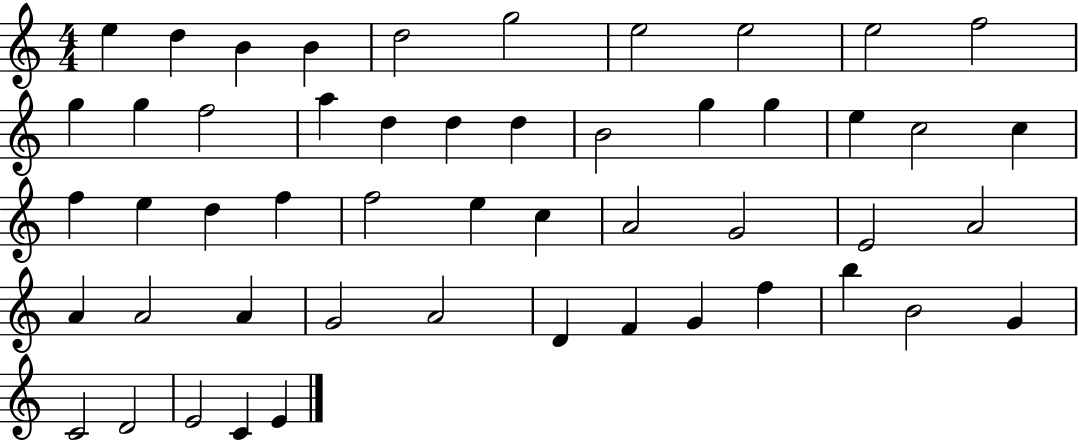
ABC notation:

X:1
T:
M:4/4
L:1/8
K:C
e2 d2 B2 B2 | d4 g4 | e4 e4 | e4 f4 |
g2 g2 f4 | a2 d2 d2 d2 | B4 g2 g2 | e2 c4 c2 |
f2 e2 d2 f2 | f4 e2 c2 | A4 G4 | E4 A4 |
A2 A4 A2 | G4 A4 | D2 F2 G2 f2 | b2 B4 G2 |
C4 D4 | E4 C2 E2 |]